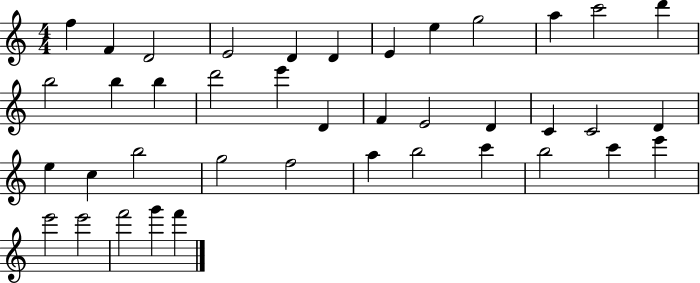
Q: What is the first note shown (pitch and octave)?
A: F5